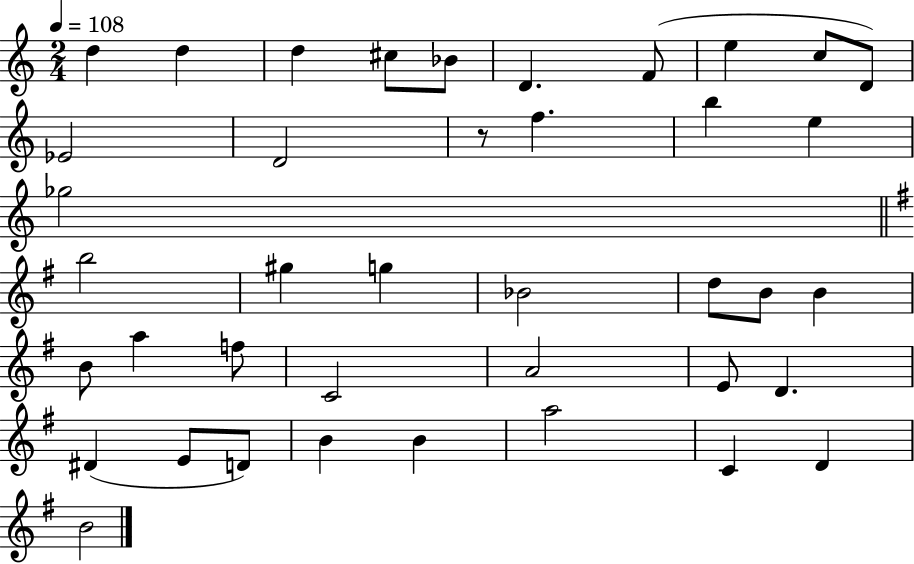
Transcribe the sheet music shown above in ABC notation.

X:1
T:
M:2/4
L:1/8
Q:1/4=108
K:C
d2 d2 | d2 ^c _B | D3 (F | e2 c D) |
_E4 | D4 | z f3 | b2 e2 |
_g4 ||
K:Em
b4 | ^g2 =g2 | _B4 | d B B2 |
B a2 =f | C4 | A4 | E D3 |
(^D2 E =D) | B2 B2 | a4 | C2 D2 |
B4 |]